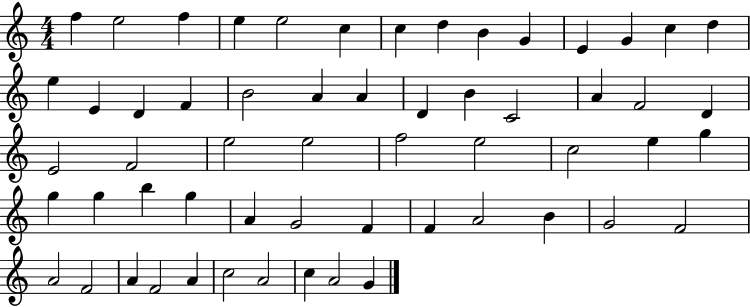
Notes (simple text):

F5/q E5/h F5/q E5/q E5/h C5/q C5/q D5/q B4/q G4/q E4/q G4/q C5/q D5/q E5/q E4/q D4/q F4/q B4/h A4/q A4/q D4/q B4/q C4/h A4/q F4/h D4/q E4/h F4/h E5/h E5/h F5/h E5/h C5/h E5/q G5/q G5/q G5/q B5/q G5/q A4/q G4/h F4/q F4/q A4/h B4/q G4/h F4/h A4/h F4/h A4/q F4/h A4/q C5/h A4/h C5/q A4/h G4/q